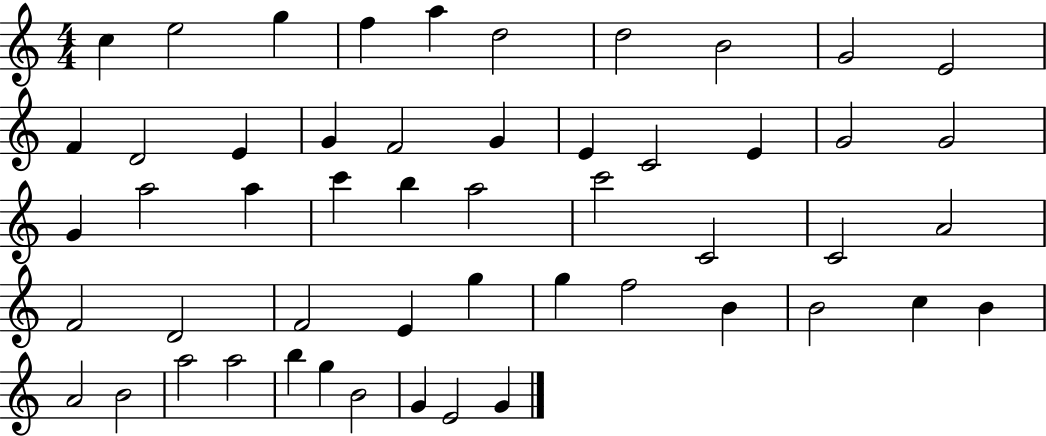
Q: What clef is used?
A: treble